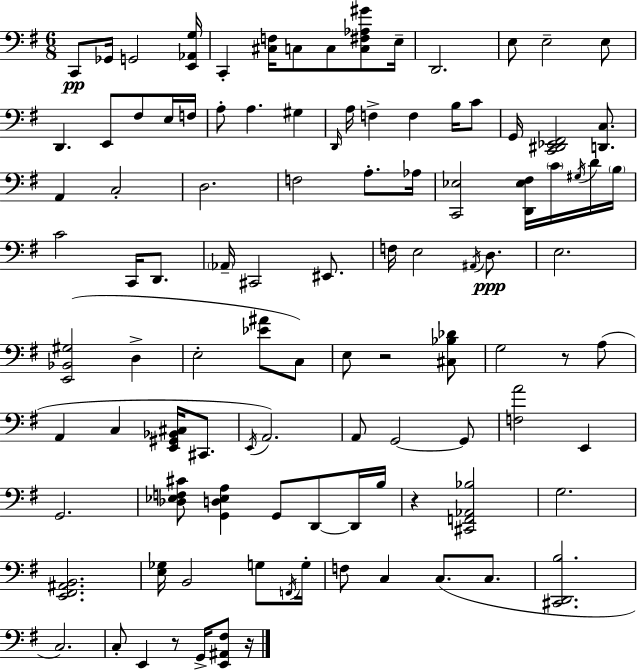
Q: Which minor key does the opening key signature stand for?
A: E minor